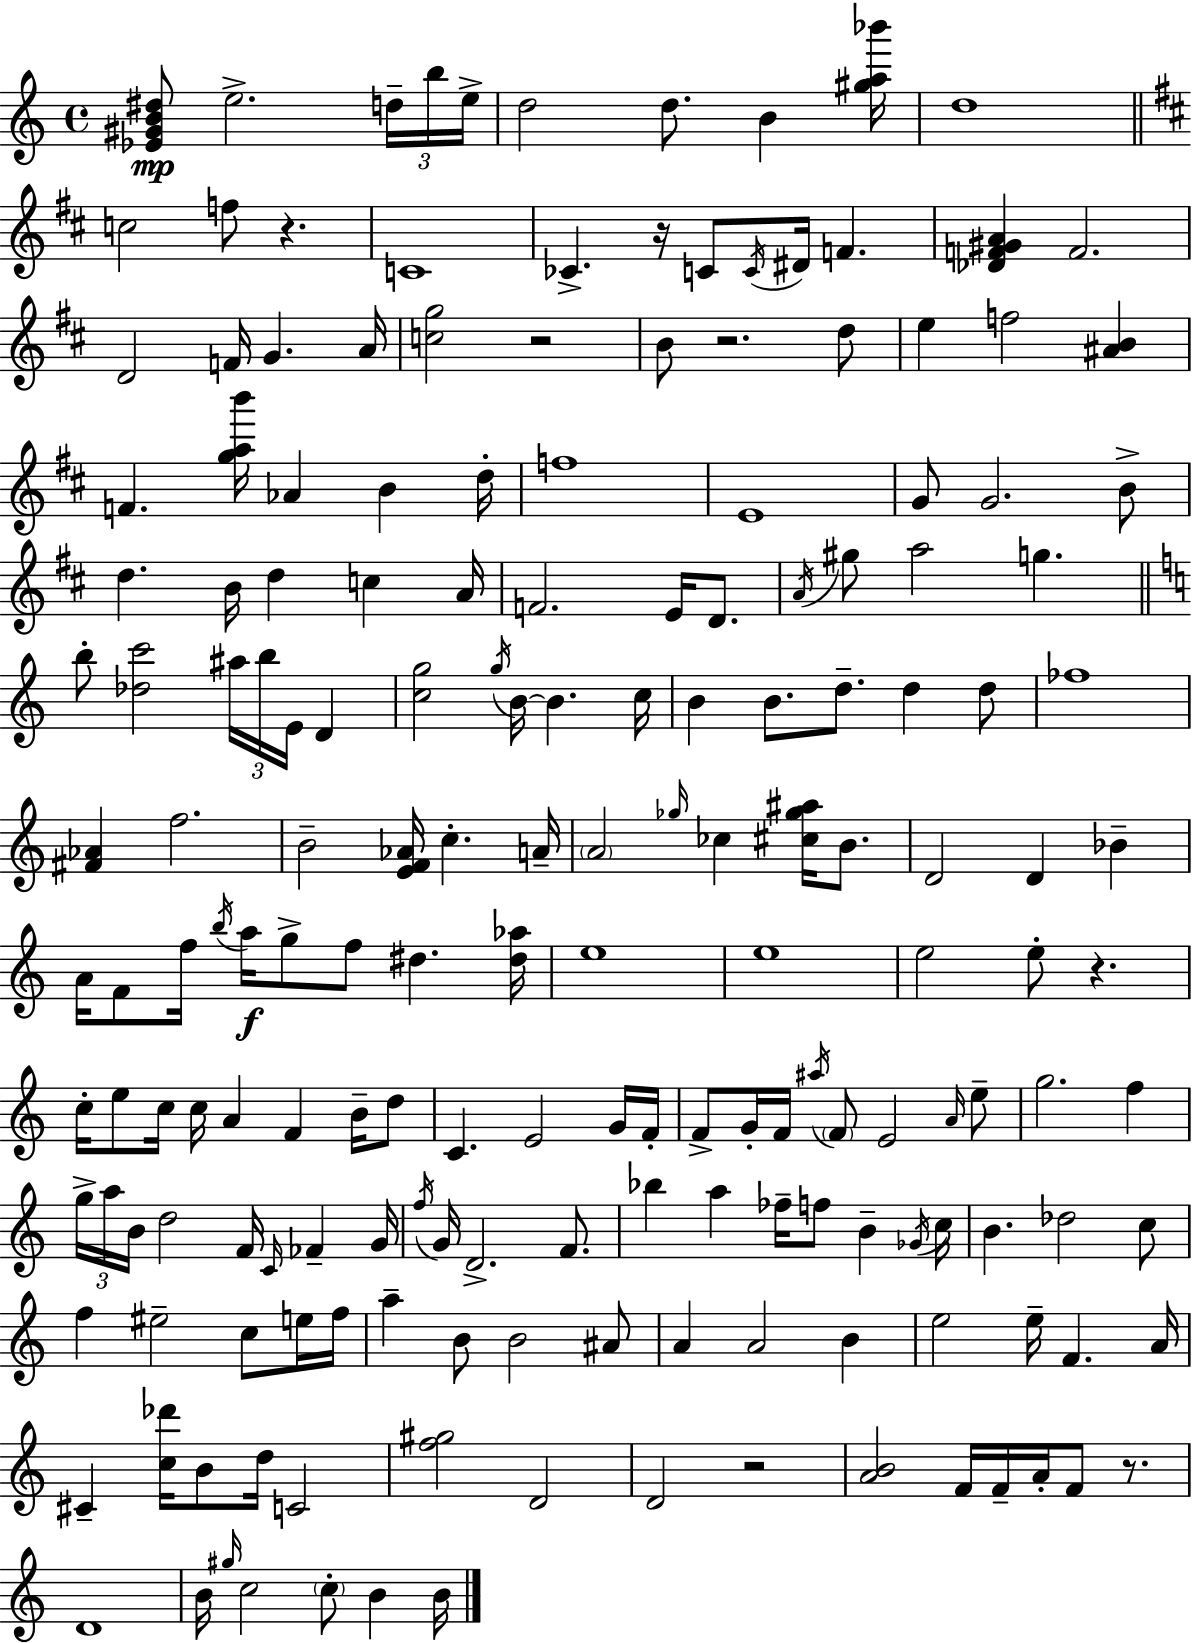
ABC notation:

X:1
T:
M:C
L:1/8
K:Am
!mp![_E^GB^d] !accent!=e6 (3!tenuto!=d/2 b/2 !accent!=e/2 | d4 d3/2 B2 [^ga_b']/2 | d8 ||
K:Bm
=c4 =f z3 | =C8 | !accent!_C3 z/2 =C {/=C/2} ^D/2 =F3 | [_D=F^GA]2 =F6 |
D4 =F/2 G3 A/2 | [=cg]4 z4 | B z6 d | e2 =f4 [^AB]2 |
=F3 [gab']/2 _A2 B2 .d/2 | =f8 | E8 | G G6 !accent!B |
d3 B/2 d2 =c2 A/2 | =F6 E/2 D3/2 | {/A/2} ^g a4 =g3 ||
K:C
.b [_dc']4 (3^a/2 b/2 E/2 =D2 | [cg]4 {/g/2} B/2- B3 c/2 | B2 B3/2 !tenuto!d3/2 d2 d | _f8 |
[^F_A]2 =f6 | !tenuto!B4 [EF_A]/2 .c3 !tenuto!=A/2 | A4 {_g/2} _c2 [^c_g^a]/2 B3/2 | D4 D2 !tenuto!_B2 |
A/2 F f/2 {/b/2} !f!a/2 !accent!g f ^d3 [^d_a]/2 | e8 | e8 | e4 .e z3 |
.c/2 e c/2 c/2 A2 F2 !tenuto!B/2 d | C3 E4 G/2 .F/2 | !accent!F .G/2 F/2 {/^a/2} F E4 {=A/2} !tenuto!e | g6 f2 |
(3!accent!g/2 a/2 B/2 d4 F/2 {C/2} !tenuto!_F2 G/2 | {/f/2} G/2 !accent!D6 F3/2 | _b2 a2 !tenuto!_f/2 =f !tenuto!=B2 {/_G/2} c/2 | B3 _d4 c |
f2 !tenuto!^e4 c =e/2 f/2 | !tenuto!a2 B B4 ^A | A2 A4 B2 | e4 !tenuto!e/2 F3 A/2 |
!tenuto!^C2 [=c_d']/2 B =d/2 =C4 | [f^g]4 D4 | D4 z4 | [AB]4 F/2 !tenuto!F/2 .A/2 F z3/2 |
D8 | B/2 {^g/2} c4 .c B2 B/2 |]